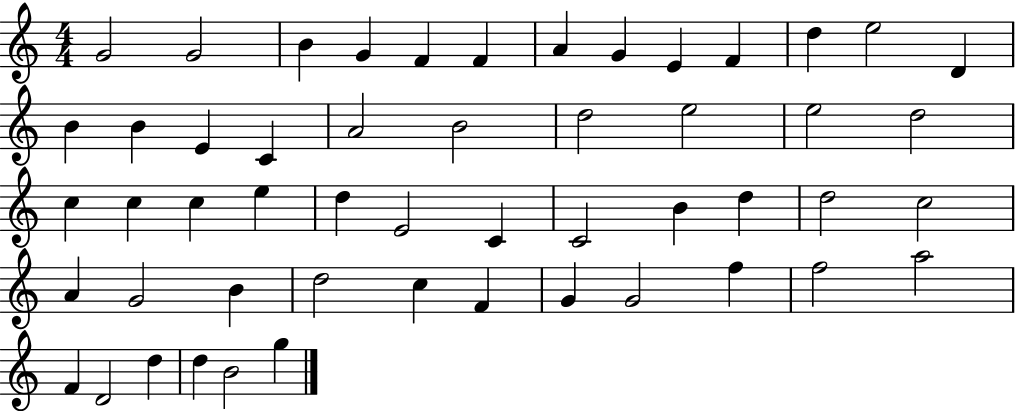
G4/h G4/h B4/q G4/q F4/q F4/q A4/q G4/q E4/q F4/q D5/q E5/h D4/q B4/q B4/q E4/q C4/q A4/h B4/h D5/h E5/h E5/h D5/h C5/q C5/q C5/q E5/q D5/q E4/h C4/q C4/h B4/q D5/q D5/h C5/h A4/q G4/h B4/q D5/h C5/q F4/q G4/q G4/h F5/q F5/h A5/h F4/q D4/h D5/q D5/q B4/h G5/q